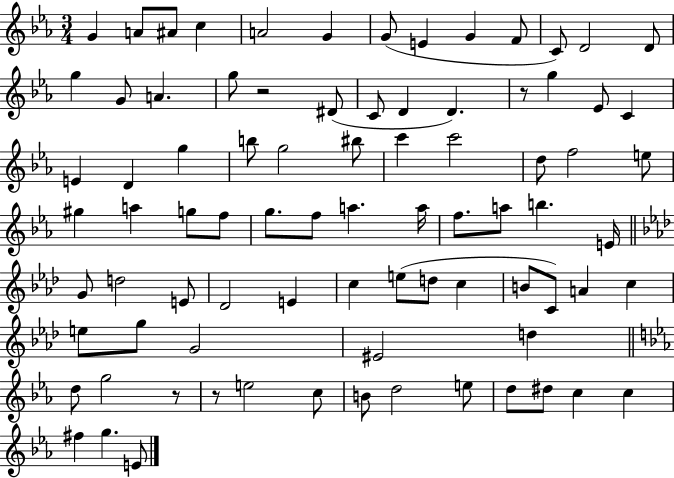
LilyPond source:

{
  \clef treble
  \numericTimeSignature
  \time 3/4
  \key ees \major
  g'4 a'8 ais'8 c''4 | a'2 g'4 | g'8( e'4 g'4 f'8 | c'8) d'2 d'8 | \break g''4 g'8 a'4. | g''8 r2 dis'8( | c'8 d'4 d'4.) | r8 g''4 ees'8 c'4 | \break e'4 d'4 g''4 | b''8 g''2 bis''8 | c'''4 c'''2 | d''8 f''2 e''8 | \break gis''4 a''4 g''8 f''8 | g''8. f''8 a''4. a''16 | f''8. a''8 b''4. e'16 | \bar "||" \break \key f \minor g'8 d''2 e'8 | des'2 e'4 | c''4 e''8( d''8 c''4 | b'8 c'8) a'4 c''4 | \break e''8 g''8 g'2 | eis'2 d''4 | \bar "||" \break \key c \minor d''8 g''2 r8 | r8 e''2 c''8 | b'8 d''2 e''8 | d''8 dis''8 c''4 c''4 | \break fis''4 g''4. e'8 | \bar "|."
}